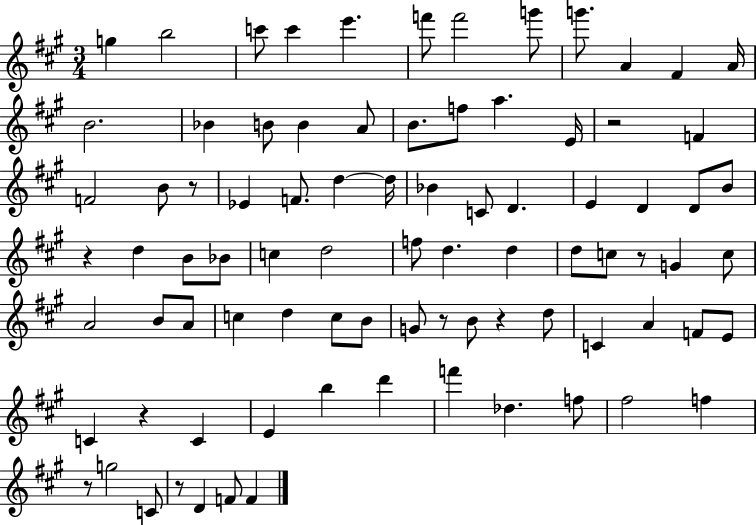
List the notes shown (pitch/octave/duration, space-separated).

G5/q B5/h C6/e C6/q E6/q. F6/e F6/h G6/e G6/e. A4/q F#4/q A4/s B4/h. Bb4/q B4/e B4/q A4/e B4/e. F5/e A5/q. E4/s R/h F4/q F4/h B4/e R/e Eb4/q F4/e. D5/q D5/s Bb4/q C4/e D4/q. E4/q D4/q D4/e B4/e R/q D5/q B4/e Bb4/e C5/q D5/h F5/e D5/q. D5/q D5/e C5/e R/e G4/q C5/e A4/h B4/e A4/e C5/q D5/q C5/e B4/e G4/e R/e B4/e R/q D5/e C4/q A4/q F4/e E4/e C4/q R/q C4/q E4/q B5/q D6/q F6/q Db5/q. F5/e F#5/h F5/q R/e G5/h C4/e R/e D4/q F4/e F4/q